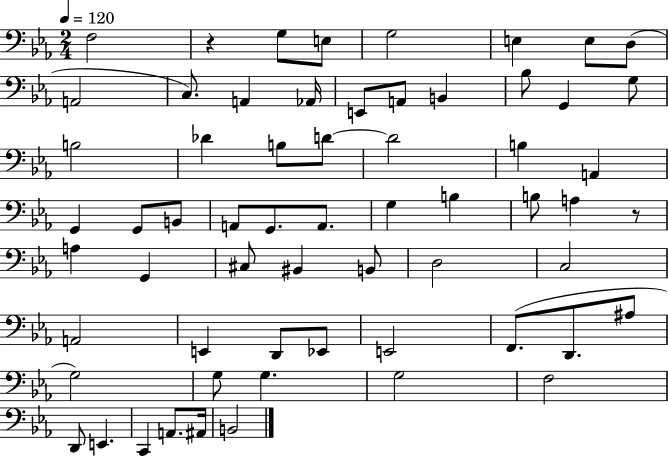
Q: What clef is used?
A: bass